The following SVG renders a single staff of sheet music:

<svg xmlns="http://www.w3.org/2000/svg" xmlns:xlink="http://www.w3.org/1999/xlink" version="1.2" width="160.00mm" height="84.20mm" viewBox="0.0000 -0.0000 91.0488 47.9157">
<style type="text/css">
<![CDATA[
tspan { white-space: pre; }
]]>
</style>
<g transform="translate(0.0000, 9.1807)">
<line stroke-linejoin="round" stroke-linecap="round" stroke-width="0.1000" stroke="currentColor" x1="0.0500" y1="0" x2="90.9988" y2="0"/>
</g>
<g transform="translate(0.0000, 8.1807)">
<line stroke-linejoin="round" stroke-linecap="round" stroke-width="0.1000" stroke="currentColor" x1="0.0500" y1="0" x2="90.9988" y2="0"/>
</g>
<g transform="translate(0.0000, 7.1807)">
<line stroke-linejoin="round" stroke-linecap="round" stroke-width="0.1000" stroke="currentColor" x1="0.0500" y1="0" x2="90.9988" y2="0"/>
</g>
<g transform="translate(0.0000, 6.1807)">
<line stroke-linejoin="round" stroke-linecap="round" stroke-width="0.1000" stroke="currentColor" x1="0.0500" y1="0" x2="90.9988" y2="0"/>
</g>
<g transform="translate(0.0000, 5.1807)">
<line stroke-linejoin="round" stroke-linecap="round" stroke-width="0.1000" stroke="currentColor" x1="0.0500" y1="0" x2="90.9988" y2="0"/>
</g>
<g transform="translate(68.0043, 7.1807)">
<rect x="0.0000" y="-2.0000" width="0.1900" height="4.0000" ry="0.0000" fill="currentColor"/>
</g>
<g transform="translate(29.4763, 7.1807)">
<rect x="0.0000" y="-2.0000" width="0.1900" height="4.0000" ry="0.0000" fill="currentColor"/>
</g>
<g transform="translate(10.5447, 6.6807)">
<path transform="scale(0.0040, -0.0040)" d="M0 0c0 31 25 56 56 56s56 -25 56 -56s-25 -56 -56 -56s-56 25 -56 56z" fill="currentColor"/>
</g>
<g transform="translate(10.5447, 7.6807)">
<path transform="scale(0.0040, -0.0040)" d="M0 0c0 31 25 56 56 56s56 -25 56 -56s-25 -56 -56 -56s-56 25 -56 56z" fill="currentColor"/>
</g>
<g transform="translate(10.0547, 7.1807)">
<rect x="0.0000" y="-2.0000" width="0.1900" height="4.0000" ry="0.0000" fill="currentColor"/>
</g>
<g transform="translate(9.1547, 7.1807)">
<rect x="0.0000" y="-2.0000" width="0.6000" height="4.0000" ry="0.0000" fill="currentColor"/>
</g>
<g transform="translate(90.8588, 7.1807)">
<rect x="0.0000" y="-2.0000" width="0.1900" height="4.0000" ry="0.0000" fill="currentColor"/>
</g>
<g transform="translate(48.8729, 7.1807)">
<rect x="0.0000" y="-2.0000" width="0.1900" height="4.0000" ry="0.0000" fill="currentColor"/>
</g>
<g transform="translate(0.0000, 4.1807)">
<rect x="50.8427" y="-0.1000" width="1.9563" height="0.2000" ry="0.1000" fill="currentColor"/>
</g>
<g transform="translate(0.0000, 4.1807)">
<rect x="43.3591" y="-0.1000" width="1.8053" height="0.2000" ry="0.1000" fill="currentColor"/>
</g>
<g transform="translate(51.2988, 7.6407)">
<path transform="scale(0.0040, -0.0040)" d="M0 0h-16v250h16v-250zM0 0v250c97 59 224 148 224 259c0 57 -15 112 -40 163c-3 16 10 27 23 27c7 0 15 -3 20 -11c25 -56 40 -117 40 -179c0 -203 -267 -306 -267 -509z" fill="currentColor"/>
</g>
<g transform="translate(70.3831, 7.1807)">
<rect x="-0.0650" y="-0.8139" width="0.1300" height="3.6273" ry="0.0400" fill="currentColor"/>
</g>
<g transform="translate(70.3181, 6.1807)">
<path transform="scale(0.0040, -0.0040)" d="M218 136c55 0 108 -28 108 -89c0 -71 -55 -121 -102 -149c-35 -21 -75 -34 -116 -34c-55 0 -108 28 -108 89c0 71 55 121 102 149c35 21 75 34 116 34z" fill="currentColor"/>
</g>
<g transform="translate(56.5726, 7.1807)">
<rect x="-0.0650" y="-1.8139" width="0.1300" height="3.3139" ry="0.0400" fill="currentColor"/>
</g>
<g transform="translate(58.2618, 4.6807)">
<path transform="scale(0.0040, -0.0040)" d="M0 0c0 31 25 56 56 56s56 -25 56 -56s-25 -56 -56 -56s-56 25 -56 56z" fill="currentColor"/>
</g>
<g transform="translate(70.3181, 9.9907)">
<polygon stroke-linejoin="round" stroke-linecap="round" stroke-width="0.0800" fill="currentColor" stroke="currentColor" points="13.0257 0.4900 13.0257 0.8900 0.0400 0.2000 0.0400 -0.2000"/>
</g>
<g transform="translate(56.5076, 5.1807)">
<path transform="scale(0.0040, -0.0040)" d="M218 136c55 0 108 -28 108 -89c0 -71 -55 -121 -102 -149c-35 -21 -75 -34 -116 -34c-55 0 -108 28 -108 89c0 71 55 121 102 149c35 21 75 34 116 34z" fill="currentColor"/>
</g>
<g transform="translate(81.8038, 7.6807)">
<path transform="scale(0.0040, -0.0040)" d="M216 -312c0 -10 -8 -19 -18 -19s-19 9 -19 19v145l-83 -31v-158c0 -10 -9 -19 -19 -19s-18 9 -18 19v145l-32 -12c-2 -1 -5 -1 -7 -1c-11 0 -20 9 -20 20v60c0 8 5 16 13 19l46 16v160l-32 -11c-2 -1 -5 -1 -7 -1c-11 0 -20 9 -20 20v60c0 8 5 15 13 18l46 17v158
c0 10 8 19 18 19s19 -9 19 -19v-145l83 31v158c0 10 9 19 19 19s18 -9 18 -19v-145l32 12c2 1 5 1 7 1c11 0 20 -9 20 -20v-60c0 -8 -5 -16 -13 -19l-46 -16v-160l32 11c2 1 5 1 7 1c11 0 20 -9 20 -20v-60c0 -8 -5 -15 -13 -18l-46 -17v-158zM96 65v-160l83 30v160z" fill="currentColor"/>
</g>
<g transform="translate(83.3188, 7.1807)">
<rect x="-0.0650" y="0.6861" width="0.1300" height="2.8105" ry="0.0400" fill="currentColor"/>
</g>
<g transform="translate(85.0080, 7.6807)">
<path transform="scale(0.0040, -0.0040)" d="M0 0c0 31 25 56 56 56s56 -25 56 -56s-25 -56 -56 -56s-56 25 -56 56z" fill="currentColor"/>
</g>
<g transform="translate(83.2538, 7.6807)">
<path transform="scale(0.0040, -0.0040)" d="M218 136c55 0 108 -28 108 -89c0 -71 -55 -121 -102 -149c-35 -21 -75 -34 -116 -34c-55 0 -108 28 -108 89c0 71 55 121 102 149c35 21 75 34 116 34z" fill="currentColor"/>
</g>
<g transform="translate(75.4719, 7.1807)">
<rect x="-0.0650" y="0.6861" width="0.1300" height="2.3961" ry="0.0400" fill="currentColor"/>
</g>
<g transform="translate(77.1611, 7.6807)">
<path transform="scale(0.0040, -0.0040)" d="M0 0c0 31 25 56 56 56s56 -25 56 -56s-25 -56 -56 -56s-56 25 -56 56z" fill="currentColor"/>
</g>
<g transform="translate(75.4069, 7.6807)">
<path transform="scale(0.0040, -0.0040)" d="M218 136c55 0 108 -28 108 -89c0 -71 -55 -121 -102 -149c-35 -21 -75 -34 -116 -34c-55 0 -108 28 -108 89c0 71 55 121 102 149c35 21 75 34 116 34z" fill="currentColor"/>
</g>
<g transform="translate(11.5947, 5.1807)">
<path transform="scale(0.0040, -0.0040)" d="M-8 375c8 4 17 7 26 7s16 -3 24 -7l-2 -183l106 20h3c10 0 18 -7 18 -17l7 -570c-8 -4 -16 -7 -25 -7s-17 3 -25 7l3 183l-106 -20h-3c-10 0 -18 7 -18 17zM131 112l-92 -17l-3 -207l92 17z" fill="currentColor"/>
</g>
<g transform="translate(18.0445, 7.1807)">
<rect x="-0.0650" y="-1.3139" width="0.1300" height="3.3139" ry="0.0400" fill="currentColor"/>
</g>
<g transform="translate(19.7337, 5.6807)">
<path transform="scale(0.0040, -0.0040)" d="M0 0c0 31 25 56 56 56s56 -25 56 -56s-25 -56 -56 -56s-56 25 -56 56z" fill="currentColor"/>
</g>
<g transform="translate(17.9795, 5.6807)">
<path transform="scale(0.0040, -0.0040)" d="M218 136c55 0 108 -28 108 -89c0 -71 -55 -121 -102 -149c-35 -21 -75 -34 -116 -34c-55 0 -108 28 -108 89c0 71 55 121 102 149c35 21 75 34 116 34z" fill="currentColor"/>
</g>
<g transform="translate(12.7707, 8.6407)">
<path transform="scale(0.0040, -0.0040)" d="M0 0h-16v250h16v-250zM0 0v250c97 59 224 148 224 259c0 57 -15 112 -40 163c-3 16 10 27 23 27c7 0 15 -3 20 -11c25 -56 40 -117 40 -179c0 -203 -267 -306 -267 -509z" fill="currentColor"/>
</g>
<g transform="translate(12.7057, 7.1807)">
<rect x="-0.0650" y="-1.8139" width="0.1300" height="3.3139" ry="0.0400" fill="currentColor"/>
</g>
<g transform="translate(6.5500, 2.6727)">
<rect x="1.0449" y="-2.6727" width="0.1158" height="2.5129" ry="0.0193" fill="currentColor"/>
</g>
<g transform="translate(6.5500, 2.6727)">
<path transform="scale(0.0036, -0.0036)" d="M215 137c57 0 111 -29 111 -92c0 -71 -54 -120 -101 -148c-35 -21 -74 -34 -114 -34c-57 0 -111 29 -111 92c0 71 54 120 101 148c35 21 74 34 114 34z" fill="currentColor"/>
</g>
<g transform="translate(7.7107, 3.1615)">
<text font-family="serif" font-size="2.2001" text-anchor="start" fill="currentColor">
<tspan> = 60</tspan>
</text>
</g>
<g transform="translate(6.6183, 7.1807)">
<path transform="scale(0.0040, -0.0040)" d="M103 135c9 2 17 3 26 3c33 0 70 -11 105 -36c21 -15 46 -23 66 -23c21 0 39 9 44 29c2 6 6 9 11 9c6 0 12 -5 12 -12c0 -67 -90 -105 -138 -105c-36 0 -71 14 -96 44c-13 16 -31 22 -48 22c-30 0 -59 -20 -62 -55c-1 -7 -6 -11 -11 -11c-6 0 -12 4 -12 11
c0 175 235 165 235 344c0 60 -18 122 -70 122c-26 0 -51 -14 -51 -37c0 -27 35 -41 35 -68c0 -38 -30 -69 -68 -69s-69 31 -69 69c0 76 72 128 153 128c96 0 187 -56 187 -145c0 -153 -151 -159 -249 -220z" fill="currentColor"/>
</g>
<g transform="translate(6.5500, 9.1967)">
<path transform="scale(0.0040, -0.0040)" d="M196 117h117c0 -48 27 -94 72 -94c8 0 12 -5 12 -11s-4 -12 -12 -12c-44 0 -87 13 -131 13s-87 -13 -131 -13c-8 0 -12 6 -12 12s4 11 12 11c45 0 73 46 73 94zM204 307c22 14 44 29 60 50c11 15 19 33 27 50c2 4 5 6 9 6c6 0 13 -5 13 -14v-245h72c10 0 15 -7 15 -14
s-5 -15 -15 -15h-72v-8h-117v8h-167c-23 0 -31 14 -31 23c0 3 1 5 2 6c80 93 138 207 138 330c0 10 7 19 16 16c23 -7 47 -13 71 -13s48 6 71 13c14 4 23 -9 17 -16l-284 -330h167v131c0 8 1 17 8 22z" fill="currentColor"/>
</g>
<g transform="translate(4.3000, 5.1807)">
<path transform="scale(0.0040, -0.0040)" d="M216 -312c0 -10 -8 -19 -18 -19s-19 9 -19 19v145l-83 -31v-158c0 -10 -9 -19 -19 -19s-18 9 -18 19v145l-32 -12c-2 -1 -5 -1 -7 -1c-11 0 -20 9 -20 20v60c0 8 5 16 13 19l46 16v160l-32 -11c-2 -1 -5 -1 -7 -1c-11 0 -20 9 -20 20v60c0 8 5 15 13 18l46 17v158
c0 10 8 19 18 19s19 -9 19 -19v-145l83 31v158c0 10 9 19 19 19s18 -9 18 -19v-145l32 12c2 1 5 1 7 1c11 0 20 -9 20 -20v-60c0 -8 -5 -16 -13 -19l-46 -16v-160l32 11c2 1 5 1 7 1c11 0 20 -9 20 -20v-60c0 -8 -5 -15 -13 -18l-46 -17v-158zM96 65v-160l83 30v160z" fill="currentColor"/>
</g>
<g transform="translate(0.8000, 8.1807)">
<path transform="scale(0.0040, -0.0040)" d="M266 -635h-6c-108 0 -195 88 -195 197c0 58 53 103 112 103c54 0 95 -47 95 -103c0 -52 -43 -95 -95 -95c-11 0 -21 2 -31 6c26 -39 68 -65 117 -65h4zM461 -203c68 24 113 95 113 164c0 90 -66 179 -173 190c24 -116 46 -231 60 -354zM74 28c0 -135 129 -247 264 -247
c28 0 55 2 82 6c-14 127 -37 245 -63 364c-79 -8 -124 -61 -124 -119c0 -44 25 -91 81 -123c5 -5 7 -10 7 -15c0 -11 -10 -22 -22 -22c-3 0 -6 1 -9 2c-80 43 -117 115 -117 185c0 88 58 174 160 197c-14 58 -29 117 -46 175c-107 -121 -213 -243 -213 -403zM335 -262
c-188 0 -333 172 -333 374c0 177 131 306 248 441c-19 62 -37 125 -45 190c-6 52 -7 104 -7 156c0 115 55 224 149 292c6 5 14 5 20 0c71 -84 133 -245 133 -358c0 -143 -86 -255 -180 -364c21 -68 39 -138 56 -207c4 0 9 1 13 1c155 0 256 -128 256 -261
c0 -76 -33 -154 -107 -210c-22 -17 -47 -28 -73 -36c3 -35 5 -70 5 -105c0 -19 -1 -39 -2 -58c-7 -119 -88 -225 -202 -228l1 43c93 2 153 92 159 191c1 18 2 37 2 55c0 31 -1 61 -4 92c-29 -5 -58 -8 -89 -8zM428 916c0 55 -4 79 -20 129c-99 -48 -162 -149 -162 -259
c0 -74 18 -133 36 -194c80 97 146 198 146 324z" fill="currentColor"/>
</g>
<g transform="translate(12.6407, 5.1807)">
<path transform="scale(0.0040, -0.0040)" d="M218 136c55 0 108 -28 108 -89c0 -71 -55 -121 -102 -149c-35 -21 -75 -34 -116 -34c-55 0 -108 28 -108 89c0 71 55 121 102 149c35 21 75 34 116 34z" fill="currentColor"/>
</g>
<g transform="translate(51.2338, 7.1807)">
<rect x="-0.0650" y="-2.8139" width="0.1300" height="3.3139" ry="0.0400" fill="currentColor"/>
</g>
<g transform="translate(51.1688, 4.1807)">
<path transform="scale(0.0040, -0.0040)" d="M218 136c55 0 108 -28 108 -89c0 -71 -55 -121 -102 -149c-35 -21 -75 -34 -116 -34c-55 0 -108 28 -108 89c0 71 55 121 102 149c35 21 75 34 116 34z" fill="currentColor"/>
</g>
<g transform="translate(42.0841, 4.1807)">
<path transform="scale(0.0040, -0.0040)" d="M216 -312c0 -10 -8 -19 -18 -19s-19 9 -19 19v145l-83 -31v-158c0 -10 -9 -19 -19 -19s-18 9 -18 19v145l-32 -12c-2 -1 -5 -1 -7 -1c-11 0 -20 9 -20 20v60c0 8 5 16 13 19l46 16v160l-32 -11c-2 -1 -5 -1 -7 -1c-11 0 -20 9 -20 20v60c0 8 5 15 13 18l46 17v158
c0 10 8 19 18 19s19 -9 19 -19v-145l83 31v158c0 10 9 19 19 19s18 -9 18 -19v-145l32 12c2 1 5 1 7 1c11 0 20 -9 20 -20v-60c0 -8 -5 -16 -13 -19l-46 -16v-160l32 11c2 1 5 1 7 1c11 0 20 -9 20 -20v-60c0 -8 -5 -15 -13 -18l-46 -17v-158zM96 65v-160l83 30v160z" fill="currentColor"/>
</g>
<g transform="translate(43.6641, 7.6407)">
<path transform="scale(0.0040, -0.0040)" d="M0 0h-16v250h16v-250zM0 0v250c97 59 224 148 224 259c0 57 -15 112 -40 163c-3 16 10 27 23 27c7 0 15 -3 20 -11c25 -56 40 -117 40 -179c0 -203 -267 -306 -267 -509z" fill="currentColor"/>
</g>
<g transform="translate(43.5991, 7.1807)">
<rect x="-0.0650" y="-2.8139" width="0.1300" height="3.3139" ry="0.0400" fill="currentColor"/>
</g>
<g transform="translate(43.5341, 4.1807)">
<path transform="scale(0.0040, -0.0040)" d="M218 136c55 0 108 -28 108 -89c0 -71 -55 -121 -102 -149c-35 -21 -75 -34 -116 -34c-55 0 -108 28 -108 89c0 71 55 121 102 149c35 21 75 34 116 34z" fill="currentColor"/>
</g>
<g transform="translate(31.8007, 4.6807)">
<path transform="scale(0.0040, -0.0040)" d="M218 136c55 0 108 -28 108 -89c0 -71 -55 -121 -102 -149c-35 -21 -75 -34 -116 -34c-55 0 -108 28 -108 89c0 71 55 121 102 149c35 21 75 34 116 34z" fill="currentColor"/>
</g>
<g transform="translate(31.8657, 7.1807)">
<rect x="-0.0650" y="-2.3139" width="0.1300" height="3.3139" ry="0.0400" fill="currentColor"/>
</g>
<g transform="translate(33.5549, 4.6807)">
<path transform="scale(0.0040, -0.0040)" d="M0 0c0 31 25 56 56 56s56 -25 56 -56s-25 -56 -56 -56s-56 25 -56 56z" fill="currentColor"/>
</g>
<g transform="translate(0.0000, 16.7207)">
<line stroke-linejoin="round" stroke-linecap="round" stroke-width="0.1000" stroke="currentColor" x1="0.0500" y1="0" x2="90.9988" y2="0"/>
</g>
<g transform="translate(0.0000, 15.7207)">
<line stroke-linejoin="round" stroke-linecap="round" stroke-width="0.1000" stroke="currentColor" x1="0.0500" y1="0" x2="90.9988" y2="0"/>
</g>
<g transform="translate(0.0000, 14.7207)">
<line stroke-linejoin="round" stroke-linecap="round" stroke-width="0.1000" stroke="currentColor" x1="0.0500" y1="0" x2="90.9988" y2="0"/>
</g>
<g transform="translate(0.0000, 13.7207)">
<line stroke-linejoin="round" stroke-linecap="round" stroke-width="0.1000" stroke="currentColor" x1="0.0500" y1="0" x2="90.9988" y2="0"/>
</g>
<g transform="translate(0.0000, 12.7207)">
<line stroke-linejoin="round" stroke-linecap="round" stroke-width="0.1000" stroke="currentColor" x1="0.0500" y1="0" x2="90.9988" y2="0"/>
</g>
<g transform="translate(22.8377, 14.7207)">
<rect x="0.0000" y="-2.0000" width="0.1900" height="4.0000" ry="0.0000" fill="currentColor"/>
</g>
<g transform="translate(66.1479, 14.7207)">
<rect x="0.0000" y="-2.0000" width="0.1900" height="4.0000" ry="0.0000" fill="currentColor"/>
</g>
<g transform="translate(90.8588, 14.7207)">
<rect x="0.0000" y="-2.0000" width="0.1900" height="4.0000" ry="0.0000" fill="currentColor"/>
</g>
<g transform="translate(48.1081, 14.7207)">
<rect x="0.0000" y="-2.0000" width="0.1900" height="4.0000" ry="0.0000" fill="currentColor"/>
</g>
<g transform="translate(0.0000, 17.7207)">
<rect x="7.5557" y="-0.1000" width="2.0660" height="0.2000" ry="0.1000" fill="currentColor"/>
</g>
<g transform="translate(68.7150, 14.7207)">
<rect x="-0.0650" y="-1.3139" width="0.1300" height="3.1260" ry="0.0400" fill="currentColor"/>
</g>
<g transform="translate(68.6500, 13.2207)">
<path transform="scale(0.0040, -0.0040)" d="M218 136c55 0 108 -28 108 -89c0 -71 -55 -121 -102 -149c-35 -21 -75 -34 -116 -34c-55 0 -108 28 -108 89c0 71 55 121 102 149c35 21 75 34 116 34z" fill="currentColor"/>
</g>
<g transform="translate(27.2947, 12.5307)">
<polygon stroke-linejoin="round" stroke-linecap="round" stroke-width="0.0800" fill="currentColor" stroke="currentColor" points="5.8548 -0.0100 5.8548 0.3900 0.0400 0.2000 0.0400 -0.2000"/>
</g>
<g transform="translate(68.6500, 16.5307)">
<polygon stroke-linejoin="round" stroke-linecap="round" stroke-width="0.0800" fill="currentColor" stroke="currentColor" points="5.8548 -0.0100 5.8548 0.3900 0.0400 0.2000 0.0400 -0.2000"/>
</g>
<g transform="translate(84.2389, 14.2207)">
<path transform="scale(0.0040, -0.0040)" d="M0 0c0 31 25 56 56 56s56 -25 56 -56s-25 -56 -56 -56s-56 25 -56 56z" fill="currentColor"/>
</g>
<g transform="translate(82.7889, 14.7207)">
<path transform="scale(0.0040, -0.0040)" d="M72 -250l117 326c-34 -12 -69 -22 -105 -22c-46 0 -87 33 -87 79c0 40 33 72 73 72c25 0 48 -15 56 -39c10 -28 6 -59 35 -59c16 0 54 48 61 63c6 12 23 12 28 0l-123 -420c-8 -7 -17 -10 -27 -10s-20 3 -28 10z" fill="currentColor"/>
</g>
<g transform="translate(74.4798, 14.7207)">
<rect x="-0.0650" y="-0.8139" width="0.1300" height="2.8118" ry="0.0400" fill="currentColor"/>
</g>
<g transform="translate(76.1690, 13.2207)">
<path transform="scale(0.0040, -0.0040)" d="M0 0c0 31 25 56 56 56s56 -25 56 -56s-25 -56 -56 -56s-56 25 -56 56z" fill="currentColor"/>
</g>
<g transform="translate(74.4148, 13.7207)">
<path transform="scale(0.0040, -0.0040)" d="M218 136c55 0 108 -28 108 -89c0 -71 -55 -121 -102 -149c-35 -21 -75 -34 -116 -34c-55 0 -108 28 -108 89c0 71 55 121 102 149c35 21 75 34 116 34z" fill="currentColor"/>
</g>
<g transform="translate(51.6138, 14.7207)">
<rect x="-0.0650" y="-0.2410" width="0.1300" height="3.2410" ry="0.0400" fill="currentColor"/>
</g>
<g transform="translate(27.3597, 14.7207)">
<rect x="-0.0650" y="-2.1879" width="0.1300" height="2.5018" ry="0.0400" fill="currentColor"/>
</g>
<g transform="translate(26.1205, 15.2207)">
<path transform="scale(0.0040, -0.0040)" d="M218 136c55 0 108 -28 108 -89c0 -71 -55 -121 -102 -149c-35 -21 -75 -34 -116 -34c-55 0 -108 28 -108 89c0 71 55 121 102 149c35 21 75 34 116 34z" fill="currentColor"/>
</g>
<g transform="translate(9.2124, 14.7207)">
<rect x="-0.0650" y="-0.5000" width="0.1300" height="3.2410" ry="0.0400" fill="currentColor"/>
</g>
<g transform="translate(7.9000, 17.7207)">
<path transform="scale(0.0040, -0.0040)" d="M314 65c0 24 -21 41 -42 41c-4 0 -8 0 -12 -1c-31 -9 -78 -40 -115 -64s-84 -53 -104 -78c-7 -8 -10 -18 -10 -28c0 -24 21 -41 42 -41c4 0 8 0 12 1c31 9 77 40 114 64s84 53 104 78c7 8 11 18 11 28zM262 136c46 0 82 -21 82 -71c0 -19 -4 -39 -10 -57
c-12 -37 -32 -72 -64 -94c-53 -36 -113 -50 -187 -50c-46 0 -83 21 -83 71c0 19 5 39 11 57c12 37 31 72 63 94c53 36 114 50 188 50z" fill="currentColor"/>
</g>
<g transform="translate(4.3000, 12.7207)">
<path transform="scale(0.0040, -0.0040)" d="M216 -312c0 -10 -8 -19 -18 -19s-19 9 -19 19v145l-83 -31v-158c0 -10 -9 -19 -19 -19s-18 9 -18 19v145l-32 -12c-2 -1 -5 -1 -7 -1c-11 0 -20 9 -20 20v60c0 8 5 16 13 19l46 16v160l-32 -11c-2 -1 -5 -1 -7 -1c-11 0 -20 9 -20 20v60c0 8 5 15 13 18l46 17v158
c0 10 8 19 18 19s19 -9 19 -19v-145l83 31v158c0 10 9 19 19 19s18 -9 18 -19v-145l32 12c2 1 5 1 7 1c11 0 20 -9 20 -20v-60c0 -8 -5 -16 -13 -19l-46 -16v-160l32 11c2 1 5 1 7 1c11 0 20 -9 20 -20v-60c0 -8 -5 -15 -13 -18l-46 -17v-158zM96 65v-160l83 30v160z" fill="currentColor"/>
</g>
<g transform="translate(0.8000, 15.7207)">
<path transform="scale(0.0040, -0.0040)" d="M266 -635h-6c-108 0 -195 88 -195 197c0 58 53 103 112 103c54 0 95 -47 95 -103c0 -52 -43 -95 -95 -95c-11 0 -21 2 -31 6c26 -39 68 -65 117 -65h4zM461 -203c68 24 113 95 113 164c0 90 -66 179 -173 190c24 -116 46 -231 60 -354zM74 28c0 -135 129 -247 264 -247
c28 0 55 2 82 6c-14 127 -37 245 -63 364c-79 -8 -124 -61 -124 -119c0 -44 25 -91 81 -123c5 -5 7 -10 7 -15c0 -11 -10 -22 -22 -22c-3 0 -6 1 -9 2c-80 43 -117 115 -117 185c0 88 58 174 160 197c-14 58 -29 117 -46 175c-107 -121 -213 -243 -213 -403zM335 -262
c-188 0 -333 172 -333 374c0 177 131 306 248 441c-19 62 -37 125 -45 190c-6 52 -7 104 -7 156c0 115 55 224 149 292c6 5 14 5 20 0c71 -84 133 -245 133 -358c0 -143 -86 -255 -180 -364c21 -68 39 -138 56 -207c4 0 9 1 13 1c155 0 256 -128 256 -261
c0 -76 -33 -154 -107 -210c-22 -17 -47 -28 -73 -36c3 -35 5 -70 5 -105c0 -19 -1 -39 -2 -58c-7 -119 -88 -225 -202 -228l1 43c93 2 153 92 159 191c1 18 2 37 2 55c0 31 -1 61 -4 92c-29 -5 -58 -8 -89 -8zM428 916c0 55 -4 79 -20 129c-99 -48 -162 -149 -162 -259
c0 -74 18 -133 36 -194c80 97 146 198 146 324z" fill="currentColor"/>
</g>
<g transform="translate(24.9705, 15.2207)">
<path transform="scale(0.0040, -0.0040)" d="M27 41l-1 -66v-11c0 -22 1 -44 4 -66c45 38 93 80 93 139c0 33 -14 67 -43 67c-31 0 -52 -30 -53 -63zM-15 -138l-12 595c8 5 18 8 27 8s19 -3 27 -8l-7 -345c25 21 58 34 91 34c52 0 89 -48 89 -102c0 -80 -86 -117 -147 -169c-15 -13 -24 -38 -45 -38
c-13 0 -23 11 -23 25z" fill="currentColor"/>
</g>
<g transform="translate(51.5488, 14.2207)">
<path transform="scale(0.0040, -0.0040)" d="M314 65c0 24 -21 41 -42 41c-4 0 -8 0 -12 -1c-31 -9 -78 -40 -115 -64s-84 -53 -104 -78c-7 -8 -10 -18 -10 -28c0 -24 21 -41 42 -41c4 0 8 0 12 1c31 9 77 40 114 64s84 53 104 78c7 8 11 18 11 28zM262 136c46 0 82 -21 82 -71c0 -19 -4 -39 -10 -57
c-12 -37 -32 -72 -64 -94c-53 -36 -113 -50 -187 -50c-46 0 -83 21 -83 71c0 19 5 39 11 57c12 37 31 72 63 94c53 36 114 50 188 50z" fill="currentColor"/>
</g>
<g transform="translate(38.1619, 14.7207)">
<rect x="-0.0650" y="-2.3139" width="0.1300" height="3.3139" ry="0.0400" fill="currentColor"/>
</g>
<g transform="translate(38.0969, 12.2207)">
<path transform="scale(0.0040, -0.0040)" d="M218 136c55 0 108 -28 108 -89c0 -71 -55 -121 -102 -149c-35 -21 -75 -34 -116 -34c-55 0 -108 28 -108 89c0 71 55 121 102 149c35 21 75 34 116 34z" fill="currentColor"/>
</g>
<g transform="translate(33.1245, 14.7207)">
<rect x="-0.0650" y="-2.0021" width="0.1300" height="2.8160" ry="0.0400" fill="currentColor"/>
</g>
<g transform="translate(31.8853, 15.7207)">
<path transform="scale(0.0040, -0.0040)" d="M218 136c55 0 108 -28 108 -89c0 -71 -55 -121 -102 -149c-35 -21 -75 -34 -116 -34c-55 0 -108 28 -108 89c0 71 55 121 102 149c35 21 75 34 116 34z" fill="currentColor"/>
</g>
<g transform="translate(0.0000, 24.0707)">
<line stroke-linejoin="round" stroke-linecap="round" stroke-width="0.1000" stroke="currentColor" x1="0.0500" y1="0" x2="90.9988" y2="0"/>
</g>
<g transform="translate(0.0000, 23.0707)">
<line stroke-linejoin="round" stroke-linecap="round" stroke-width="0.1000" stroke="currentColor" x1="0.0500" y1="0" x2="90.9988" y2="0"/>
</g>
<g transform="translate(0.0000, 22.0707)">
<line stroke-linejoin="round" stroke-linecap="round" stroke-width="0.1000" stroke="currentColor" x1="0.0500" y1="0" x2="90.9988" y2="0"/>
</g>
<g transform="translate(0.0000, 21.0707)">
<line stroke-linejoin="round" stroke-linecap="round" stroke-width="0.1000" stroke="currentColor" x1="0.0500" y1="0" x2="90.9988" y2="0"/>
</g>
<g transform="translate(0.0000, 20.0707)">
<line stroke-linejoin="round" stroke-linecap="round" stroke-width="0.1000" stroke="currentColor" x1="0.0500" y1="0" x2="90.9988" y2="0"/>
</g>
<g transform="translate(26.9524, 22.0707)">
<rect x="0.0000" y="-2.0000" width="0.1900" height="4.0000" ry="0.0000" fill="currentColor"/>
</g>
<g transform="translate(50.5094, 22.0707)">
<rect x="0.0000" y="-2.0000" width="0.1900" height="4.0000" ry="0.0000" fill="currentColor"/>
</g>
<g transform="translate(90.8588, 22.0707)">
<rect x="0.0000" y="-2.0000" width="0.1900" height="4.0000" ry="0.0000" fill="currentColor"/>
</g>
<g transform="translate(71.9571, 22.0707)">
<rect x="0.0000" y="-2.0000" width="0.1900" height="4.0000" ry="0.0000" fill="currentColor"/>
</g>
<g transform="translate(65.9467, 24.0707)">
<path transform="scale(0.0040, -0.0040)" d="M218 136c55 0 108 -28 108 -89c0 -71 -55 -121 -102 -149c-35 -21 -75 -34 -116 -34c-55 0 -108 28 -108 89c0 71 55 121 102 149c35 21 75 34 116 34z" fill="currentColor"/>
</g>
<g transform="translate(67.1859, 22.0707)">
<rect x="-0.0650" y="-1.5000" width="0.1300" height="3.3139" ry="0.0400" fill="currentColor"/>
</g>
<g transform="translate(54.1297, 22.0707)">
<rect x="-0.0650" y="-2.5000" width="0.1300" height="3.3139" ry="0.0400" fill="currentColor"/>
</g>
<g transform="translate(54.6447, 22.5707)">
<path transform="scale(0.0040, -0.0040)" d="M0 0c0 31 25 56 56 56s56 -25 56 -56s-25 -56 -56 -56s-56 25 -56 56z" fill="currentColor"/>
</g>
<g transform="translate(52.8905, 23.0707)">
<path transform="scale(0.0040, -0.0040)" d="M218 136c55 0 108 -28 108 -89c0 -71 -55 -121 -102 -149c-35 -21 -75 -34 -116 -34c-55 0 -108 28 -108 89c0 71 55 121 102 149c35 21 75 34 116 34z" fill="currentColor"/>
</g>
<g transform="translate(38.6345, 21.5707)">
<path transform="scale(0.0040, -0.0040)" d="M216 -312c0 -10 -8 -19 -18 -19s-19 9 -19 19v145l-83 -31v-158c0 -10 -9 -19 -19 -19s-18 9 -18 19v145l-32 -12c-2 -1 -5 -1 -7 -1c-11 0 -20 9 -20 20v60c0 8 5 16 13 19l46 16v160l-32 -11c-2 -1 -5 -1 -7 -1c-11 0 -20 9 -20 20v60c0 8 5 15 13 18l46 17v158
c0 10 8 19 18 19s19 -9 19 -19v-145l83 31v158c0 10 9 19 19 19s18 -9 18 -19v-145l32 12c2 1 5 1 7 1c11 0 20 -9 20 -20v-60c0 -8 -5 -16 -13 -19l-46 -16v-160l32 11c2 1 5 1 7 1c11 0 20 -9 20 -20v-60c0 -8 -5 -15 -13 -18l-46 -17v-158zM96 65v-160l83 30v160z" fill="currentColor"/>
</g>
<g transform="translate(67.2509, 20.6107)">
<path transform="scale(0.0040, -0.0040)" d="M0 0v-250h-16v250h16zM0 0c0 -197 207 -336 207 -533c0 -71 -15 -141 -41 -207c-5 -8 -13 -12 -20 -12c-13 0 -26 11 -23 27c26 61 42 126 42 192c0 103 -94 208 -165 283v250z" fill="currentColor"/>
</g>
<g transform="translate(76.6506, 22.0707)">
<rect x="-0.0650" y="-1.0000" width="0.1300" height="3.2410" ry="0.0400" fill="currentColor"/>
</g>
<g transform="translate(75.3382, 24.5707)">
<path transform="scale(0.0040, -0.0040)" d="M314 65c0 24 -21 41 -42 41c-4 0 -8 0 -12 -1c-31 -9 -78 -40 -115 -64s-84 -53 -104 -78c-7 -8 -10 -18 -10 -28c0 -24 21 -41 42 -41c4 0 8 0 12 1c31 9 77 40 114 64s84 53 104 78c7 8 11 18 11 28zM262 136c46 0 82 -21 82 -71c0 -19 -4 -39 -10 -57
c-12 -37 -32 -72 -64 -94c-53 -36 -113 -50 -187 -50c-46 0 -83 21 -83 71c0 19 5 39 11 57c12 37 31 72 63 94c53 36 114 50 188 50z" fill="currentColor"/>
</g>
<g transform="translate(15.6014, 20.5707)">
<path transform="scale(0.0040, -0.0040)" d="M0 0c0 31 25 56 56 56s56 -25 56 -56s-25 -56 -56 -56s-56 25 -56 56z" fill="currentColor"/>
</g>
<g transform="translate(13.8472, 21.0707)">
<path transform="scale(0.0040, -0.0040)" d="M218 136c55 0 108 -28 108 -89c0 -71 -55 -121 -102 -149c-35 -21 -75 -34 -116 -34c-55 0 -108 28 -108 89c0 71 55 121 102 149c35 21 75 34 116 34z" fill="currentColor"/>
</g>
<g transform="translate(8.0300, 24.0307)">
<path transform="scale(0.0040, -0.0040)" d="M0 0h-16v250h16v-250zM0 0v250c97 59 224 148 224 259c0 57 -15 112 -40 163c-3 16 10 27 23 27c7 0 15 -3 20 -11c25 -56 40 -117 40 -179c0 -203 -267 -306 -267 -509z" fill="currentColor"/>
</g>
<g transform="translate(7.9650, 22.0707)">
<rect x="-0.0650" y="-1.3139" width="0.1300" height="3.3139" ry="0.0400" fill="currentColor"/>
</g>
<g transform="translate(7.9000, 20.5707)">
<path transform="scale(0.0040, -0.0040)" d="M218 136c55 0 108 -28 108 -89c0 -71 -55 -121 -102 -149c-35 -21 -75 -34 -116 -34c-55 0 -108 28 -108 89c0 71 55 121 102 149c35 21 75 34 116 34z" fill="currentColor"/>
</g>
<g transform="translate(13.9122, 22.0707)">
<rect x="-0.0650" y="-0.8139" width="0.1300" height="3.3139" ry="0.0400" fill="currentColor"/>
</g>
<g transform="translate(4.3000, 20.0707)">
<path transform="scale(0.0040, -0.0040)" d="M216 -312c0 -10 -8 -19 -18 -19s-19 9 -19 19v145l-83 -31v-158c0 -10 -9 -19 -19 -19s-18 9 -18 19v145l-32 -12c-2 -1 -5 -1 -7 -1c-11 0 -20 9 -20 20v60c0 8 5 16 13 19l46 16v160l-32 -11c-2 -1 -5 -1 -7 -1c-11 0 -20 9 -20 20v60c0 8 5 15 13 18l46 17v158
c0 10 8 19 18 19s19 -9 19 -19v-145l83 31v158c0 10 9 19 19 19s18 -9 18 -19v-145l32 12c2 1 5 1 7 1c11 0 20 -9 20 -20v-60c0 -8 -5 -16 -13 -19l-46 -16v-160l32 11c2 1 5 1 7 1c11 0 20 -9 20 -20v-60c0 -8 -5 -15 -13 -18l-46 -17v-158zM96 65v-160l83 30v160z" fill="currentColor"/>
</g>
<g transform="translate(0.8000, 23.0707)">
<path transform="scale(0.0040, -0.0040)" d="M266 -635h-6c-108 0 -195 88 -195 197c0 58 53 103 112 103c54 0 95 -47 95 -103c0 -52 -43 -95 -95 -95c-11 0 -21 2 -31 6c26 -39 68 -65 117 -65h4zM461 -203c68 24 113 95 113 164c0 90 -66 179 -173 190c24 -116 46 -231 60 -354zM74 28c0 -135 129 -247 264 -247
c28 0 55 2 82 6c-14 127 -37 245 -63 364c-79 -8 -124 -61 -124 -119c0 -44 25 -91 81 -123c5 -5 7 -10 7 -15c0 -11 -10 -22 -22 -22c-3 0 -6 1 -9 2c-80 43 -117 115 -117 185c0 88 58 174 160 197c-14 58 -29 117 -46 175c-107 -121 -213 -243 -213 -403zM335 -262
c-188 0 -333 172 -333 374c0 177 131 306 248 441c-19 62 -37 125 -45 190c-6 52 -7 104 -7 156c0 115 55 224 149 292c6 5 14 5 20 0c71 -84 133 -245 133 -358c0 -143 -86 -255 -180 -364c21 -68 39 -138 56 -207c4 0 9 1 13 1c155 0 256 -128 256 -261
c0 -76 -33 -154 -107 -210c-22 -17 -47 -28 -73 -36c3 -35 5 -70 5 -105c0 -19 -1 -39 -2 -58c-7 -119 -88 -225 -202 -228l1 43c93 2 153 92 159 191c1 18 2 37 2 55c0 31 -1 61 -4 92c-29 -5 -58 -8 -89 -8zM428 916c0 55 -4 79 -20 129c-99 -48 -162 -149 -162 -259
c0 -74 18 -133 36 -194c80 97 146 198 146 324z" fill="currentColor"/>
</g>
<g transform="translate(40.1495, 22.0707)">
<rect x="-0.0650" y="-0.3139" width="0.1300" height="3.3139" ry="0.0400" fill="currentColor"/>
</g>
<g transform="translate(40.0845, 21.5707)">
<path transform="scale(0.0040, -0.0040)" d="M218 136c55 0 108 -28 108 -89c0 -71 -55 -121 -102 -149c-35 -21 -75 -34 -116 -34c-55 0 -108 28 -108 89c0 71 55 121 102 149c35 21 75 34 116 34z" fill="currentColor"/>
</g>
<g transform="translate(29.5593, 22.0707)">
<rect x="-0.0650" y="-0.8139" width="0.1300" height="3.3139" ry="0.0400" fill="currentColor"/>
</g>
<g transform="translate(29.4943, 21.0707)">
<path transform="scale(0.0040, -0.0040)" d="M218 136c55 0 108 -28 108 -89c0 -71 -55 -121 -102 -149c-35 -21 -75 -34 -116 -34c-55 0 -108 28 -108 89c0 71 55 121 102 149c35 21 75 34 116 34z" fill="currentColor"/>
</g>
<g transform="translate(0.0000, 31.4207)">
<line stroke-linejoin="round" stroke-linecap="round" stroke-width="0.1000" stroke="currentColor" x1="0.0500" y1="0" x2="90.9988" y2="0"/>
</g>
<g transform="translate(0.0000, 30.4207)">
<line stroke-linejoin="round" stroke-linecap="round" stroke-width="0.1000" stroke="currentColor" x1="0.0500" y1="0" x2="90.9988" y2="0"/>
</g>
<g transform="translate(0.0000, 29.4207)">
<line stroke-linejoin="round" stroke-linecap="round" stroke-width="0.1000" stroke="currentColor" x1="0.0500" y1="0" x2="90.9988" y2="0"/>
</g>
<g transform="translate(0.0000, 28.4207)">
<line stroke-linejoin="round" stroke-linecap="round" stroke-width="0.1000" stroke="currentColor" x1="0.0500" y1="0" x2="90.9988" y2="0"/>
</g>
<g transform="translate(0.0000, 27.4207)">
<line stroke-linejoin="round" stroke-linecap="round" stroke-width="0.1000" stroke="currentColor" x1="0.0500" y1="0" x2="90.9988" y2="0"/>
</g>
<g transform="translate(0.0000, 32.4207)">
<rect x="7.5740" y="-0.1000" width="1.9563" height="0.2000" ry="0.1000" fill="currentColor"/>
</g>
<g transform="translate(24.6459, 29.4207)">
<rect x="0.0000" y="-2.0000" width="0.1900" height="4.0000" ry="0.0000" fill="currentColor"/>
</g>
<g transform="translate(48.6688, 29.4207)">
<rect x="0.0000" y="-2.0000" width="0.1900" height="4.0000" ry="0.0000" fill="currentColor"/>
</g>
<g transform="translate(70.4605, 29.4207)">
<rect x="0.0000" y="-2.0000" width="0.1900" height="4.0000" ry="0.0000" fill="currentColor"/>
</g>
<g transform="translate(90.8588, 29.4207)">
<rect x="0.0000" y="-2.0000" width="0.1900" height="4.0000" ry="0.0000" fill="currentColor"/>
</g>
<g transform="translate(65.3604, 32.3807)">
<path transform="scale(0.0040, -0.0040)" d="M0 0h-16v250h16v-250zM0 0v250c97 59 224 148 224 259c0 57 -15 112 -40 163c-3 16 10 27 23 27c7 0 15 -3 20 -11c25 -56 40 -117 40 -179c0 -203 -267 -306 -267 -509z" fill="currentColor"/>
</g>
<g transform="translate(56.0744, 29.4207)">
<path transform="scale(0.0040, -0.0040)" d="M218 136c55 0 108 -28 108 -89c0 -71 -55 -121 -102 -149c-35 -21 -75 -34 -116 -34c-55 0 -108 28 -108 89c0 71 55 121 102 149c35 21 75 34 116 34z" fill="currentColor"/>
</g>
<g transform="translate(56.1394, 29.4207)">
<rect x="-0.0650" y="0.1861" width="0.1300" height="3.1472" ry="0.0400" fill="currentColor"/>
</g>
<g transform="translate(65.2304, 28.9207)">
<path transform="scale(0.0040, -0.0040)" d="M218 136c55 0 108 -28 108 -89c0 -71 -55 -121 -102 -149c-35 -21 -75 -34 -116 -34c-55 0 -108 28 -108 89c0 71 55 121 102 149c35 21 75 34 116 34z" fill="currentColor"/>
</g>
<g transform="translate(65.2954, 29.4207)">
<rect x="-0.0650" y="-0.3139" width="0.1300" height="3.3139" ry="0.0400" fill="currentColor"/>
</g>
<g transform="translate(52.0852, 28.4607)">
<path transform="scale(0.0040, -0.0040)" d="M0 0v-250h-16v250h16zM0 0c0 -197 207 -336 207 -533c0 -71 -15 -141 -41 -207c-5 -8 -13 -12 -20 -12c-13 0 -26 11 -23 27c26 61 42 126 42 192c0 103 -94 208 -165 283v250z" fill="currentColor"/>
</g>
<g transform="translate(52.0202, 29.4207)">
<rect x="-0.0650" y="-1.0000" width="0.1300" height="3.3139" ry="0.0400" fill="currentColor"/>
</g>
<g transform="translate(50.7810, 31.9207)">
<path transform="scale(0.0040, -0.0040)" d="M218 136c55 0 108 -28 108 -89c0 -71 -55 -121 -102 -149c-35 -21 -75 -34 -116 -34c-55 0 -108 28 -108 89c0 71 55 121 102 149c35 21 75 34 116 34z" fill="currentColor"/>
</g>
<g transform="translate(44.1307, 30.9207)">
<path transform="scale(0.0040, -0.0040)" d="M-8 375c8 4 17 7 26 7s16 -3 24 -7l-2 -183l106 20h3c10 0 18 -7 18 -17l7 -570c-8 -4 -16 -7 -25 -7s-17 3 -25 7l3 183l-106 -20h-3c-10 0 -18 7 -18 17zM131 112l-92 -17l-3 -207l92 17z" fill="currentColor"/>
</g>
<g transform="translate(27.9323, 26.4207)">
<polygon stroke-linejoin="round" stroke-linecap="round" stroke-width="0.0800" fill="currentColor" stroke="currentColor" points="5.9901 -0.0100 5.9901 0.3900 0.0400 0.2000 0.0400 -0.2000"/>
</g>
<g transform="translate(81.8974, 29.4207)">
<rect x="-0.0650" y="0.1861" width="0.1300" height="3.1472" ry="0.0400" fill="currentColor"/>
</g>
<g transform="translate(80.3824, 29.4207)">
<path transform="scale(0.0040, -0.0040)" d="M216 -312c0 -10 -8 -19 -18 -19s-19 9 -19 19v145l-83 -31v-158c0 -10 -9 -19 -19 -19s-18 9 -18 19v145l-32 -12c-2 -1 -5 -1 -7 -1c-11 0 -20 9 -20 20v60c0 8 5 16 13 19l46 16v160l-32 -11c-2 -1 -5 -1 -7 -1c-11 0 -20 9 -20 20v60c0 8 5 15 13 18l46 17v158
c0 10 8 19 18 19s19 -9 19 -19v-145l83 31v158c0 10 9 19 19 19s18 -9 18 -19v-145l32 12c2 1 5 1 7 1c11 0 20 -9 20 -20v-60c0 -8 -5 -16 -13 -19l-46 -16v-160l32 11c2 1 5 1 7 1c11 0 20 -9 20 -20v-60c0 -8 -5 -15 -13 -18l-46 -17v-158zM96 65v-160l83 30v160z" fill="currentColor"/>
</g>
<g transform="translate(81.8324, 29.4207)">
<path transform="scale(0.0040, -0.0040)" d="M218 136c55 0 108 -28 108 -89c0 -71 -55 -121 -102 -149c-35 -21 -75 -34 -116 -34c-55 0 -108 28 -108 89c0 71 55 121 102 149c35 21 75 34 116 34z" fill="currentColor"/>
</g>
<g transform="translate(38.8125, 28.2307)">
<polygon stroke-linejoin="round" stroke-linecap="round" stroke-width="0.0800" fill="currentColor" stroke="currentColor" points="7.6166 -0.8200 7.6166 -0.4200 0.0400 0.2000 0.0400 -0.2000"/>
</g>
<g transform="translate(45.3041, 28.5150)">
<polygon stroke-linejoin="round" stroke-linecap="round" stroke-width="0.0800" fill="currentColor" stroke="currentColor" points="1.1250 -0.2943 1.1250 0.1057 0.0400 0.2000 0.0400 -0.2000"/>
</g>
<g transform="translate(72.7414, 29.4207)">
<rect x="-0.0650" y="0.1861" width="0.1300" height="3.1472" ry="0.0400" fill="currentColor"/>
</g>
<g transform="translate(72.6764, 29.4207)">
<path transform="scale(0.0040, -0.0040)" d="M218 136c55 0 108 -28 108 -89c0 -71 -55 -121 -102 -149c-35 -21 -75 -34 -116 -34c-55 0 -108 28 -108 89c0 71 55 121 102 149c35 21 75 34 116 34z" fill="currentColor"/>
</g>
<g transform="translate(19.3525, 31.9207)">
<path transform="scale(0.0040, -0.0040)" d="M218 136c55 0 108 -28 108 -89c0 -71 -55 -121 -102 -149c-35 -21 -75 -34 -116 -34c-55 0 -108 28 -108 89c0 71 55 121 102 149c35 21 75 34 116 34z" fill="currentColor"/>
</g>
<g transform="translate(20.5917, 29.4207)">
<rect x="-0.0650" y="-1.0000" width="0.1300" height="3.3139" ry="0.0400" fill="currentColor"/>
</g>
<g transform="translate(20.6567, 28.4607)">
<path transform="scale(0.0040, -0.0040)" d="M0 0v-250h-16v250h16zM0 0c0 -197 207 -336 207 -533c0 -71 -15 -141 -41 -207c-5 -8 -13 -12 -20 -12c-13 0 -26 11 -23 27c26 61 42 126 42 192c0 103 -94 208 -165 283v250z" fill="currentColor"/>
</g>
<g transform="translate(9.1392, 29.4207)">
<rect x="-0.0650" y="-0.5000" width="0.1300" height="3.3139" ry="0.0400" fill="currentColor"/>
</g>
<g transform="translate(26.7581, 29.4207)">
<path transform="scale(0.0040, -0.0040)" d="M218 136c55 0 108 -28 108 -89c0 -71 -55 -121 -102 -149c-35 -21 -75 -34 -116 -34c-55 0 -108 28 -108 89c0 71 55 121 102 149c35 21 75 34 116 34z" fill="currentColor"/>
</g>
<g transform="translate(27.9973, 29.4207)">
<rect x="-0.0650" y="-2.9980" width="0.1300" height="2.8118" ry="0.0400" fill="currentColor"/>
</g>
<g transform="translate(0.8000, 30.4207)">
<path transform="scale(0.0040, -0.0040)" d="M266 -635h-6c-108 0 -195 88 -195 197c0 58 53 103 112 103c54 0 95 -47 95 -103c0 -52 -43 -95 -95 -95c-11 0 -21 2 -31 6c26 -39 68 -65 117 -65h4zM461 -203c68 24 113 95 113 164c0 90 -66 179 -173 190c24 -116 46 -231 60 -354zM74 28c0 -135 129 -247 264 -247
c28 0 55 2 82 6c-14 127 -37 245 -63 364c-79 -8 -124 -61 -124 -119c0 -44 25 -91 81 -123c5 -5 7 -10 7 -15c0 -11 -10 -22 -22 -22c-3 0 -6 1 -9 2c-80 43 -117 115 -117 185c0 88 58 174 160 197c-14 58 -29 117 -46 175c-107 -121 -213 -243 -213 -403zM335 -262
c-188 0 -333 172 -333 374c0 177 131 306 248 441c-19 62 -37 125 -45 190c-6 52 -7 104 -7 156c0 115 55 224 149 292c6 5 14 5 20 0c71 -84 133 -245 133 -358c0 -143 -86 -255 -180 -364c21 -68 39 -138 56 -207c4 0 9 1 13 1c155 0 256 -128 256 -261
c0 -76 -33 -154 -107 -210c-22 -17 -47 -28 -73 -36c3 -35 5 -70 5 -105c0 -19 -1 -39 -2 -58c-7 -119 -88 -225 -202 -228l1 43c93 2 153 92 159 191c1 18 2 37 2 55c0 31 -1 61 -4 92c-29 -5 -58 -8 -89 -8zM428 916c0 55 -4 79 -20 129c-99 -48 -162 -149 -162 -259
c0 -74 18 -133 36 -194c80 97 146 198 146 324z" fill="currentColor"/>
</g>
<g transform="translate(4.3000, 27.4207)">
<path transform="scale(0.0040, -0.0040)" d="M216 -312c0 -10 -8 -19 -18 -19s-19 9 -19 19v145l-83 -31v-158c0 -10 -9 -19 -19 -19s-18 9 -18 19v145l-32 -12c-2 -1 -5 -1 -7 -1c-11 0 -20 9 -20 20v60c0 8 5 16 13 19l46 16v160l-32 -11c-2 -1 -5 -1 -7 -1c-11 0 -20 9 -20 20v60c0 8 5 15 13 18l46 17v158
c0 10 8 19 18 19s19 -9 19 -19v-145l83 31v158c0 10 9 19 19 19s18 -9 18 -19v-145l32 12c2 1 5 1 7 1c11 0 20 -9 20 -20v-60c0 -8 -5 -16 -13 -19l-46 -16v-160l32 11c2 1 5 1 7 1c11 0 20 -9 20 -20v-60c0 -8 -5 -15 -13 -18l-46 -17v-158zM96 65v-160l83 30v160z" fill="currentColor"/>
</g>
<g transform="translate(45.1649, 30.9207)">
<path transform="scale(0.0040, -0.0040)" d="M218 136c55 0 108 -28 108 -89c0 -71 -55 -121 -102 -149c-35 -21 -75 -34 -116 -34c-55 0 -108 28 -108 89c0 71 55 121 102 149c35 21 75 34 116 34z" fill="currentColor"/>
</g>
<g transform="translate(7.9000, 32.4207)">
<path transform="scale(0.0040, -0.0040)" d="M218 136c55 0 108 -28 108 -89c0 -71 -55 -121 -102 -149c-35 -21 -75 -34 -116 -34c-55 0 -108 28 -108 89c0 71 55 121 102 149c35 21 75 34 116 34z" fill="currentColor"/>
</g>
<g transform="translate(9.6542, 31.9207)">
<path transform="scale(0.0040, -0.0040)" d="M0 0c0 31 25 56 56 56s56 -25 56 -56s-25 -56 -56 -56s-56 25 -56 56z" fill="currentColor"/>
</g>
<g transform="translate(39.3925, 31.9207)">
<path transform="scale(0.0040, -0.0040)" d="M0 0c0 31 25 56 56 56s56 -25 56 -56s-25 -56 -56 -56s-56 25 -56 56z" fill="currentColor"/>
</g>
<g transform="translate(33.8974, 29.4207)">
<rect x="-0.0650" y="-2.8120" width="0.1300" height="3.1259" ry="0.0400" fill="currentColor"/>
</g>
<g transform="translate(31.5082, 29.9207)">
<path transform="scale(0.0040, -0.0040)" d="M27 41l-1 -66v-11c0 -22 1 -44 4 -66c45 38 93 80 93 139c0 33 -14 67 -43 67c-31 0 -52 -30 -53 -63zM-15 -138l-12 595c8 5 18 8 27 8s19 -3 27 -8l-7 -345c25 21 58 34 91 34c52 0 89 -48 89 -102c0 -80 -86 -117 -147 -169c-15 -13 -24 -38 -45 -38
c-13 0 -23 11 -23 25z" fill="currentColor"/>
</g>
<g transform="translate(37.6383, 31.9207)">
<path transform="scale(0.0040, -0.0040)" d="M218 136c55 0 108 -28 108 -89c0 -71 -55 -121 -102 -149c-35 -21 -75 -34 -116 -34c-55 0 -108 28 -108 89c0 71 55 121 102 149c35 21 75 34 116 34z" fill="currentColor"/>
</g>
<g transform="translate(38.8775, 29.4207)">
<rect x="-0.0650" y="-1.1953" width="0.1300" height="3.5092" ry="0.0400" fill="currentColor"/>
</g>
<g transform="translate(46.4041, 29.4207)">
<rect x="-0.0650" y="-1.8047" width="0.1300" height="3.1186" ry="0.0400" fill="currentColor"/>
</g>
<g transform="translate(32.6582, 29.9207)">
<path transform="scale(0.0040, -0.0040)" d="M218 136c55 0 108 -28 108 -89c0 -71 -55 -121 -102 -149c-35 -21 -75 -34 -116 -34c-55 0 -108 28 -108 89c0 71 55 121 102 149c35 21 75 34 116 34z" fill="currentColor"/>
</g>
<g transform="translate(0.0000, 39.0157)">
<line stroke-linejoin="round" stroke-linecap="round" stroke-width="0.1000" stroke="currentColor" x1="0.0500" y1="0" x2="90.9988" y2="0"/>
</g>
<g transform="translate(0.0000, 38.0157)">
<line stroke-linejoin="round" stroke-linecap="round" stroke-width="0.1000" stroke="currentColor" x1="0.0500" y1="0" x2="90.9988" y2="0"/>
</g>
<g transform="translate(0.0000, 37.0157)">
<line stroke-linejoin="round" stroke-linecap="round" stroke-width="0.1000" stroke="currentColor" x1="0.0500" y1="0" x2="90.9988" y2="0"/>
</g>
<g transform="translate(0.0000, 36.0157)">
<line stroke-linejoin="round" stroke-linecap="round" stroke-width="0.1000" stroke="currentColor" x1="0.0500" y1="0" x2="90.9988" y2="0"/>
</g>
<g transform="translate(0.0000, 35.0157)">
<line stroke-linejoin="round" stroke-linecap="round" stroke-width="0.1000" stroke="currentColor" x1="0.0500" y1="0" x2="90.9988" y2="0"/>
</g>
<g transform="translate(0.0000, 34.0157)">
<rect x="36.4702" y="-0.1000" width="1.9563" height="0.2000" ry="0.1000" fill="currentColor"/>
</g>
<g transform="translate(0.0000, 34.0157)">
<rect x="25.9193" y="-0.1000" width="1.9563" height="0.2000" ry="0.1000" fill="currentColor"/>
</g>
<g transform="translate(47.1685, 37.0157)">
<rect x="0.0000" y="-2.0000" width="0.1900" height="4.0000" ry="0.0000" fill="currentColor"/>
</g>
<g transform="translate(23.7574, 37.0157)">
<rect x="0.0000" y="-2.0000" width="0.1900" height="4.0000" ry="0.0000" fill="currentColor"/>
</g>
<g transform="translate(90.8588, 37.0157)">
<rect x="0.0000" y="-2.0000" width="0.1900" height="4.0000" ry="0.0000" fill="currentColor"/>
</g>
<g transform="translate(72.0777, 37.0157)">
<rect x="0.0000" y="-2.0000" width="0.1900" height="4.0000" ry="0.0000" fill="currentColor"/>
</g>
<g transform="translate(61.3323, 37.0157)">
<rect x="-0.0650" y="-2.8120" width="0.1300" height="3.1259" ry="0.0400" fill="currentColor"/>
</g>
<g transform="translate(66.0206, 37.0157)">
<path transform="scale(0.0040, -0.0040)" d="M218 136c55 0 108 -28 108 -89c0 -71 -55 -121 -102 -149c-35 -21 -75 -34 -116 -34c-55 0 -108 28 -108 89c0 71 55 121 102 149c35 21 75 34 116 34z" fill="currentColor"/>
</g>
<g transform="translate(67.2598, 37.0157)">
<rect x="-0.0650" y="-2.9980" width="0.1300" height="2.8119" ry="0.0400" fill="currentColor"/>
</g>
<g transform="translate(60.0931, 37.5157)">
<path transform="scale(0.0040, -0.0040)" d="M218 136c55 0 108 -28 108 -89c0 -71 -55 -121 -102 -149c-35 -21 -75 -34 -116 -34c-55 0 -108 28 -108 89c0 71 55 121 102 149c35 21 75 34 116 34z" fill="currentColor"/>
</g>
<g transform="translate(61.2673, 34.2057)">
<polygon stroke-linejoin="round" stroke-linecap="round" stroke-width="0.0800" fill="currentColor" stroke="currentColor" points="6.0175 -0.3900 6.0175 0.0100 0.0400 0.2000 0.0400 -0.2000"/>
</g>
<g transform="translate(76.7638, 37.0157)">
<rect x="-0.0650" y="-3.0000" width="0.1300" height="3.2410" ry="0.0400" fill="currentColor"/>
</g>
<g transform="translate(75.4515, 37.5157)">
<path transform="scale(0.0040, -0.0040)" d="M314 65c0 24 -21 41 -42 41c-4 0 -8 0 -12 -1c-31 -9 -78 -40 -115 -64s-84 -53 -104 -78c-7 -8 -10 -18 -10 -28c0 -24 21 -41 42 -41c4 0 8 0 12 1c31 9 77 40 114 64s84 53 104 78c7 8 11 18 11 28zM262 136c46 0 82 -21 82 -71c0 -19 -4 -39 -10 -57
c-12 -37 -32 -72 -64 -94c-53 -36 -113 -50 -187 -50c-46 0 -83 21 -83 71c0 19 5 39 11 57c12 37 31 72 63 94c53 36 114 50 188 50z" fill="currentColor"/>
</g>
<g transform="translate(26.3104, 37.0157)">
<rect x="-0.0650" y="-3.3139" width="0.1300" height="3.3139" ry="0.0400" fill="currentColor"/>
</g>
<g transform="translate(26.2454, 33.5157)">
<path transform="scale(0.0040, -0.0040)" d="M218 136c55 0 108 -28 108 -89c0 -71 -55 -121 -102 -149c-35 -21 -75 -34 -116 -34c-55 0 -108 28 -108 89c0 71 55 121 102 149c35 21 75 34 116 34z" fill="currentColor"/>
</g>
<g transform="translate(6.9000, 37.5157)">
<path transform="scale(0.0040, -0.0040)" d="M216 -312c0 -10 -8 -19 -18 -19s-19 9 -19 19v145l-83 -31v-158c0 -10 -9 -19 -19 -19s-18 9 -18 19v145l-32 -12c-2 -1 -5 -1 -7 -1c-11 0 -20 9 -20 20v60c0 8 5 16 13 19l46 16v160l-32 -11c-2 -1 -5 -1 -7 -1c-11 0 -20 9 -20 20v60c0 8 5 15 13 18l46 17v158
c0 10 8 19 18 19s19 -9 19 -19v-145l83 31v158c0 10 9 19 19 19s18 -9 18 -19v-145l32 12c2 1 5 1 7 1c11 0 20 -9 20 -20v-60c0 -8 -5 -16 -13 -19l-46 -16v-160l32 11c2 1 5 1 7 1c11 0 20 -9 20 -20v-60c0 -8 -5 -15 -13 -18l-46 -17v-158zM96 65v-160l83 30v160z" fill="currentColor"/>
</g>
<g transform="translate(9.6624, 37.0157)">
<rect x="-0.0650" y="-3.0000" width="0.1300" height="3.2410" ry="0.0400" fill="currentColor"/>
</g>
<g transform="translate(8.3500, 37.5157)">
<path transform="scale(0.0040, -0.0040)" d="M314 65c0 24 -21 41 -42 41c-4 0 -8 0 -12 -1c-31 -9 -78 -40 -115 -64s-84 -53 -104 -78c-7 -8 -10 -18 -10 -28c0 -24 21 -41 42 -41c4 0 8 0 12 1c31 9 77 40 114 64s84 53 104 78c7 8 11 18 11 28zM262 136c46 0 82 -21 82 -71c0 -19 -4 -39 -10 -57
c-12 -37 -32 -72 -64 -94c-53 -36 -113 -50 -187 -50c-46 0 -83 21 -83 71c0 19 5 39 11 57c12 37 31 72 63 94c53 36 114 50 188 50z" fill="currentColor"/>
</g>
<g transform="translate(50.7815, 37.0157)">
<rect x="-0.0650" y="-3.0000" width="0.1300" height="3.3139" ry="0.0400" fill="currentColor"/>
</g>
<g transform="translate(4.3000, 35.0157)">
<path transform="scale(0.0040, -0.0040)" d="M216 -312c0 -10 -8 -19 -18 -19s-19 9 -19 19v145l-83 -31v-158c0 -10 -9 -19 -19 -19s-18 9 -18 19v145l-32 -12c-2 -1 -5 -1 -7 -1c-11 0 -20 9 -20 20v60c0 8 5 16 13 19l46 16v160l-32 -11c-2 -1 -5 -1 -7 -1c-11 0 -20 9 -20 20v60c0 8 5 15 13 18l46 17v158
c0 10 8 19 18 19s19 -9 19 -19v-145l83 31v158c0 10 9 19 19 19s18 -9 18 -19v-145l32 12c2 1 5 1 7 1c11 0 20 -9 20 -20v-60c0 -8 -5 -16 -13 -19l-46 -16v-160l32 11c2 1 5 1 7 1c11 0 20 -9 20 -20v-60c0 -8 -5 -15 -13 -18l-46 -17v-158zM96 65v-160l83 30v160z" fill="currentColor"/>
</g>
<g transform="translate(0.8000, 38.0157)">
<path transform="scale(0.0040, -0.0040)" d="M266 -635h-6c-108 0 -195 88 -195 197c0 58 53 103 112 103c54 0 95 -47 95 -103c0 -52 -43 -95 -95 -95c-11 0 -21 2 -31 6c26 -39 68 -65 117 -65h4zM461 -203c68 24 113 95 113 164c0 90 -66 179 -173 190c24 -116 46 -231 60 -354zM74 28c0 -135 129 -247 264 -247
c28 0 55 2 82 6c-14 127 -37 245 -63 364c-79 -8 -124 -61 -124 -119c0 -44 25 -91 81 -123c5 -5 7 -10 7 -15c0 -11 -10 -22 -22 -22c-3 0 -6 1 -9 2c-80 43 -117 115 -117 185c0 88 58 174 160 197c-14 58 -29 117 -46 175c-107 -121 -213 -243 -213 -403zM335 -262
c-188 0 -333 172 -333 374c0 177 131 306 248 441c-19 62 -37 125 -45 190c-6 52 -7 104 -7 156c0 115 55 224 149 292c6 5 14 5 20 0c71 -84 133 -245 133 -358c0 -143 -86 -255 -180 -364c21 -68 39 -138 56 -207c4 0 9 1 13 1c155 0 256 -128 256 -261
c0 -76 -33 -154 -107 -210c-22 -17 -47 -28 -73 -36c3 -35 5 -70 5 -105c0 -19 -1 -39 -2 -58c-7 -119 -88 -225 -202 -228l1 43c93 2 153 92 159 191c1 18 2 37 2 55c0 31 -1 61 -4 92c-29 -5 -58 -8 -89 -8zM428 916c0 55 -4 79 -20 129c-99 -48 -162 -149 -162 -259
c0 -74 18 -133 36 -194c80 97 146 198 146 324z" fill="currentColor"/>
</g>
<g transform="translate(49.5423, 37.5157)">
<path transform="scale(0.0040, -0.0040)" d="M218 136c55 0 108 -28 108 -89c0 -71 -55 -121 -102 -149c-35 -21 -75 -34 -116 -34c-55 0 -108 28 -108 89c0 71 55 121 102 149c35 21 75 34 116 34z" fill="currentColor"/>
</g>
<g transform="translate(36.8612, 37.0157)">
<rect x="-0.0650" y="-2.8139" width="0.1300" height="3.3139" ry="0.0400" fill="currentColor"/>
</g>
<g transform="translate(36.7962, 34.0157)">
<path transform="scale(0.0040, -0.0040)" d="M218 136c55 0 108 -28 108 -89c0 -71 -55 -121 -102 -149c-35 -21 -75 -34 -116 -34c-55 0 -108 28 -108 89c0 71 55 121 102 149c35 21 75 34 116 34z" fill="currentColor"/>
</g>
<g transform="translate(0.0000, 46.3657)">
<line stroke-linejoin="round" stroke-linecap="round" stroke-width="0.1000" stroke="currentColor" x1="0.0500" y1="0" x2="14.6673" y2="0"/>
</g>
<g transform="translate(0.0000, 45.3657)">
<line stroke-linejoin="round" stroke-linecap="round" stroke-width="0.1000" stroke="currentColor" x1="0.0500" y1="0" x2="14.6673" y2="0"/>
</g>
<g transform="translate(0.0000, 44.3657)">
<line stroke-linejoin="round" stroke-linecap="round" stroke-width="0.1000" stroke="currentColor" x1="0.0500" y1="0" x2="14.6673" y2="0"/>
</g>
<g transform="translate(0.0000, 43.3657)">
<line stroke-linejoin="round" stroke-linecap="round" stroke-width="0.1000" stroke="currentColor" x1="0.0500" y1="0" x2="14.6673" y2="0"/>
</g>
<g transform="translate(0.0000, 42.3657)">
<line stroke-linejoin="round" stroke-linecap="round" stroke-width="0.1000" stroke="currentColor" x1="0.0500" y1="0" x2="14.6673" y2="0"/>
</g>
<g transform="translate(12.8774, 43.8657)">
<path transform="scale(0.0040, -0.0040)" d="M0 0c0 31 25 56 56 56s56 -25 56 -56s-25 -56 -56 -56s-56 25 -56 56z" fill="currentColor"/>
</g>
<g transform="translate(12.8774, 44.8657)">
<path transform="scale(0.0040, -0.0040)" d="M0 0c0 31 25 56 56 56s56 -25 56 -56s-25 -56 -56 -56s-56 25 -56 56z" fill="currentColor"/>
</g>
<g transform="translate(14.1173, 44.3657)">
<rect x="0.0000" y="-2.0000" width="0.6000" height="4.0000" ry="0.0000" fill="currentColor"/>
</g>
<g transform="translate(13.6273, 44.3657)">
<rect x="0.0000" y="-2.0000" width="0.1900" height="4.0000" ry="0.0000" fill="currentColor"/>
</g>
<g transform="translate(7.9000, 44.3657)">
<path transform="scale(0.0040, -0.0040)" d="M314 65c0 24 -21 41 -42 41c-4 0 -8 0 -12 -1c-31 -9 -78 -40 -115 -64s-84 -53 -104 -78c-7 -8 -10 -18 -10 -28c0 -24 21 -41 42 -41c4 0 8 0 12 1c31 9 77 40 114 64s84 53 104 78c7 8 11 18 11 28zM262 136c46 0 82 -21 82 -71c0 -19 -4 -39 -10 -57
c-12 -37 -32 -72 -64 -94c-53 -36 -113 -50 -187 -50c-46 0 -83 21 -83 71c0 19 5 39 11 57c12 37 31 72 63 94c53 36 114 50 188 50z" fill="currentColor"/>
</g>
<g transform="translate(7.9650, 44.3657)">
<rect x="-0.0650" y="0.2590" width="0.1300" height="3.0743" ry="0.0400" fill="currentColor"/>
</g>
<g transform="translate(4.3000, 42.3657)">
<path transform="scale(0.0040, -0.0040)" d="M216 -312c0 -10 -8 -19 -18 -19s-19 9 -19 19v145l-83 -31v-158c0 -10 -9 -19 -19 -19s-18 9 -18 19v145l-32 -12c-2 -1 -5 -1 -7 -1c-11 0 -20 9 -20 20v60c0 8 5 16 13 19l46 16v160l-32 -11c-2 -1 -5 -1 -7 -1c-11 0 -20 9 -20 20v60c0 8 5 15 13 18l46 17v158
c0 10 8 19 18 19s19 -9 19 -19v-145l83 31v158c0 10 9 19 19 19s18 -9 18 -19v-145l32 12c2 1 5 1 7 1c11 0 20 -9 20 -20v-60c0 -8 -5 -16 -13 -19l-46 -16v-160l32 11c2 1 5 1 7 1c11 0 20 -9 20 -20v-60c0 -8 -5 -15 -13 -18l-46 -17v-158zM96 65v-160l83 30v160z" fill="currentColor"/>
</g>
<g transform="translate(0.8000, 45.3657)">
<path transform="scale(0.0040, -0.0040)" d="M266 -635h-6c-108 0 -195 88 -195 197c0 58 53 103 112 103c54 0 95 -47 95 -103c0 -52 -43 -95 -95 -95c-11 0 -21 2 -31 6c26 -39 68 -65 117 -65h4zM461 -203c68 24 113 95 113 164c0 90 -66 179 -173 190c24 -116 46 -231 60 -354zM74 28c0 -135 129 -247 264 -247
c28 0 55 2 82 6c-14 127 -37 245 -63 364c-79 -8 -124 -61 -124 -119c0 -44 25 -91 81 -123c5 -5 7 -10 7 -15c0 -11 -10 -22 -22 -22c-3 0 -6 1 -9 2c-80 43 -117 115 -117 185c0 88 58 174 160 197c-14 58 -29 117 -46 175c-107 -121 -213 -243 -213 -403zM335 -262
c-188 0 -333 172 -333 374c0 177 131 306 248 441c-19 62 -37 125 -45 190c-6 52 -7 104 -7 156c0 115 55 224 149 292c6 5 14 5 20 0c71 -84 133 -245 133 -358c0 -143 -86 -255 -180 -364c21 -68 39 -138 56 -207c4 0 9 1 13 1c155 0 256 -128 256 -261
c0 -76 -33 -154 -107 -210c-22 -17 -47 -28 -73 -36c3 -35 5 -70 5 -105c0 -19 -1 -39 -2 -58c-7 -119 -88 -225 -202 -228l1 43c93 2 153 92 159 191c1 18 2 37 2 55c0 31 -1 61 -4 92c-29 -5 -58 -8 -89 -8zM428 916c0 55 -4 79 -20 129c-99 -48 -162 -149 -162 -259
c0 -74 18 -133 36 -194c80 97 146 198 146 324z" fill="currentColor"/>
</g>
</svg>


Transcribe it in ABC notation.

X:1
T:
M:2/4
L:1/8
Q:1/4=60
K:G
|: =f e3 | g3 ^a | a f3 | d A3/2 ^A3/2 |
C4 | _A G g2 | c4 | e d3/2 z3/2 |
e d3 | d2 ^c2 | G3 E | D4 |
C3 D | B _A D3/2 =F/2 | D B2 c | B2 ^B2 |
^A4 | b2 a2 | A2 A B | A4 |
B4 :|